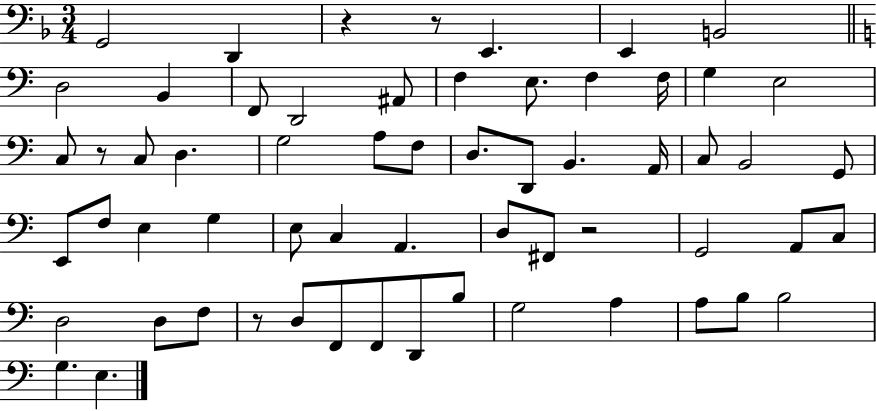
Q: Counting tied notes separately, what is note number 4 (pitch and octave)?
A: E2